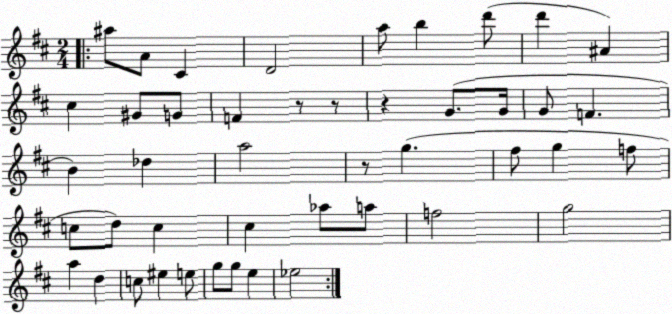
X:1
T:
M:2/4
L:1/8
K:D
|: ^a =A C2 | D4 | a b2 (d' | d'2 ^A2) |
c2 ^G =G | =F2 z z | z2 (G3/2 G/2 | G =F3 |
B2) _d2 | a4 | z (g3 | f g2 =f |
=c d) =c2 | c2 _a =a | =f4 | g4 |
a2 d2 | =c ^e2 =e | g g e2 | _e4 :|